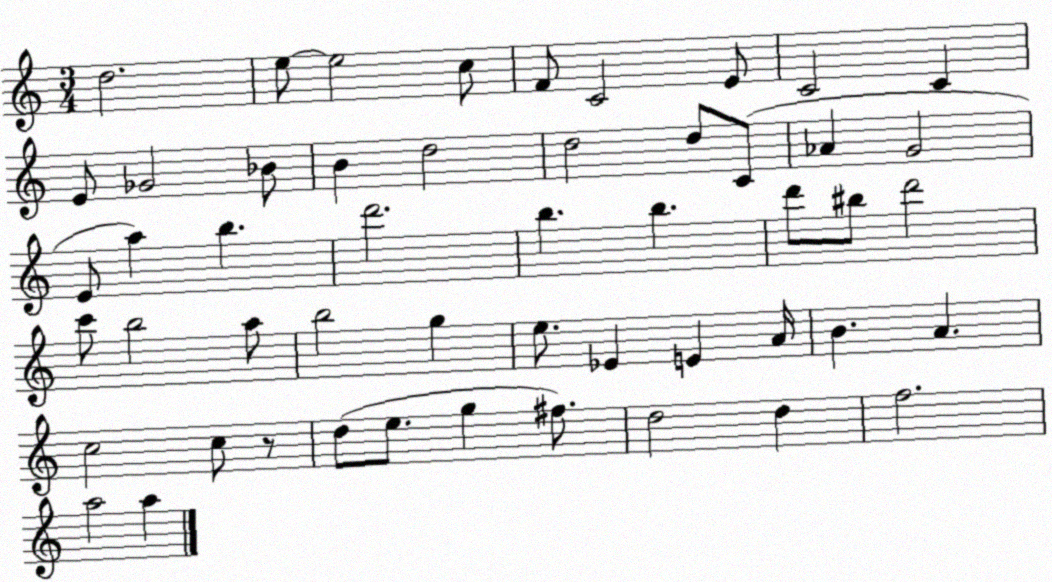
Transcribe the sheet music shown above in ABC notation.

X:1
T:
M:3/4
L:1/8
K:C
d6 | e- e4 c | F C4 E | C4 C2 |
E _G4 _B | B2 d4 | d4 d (C | _A2 G4 |
E a2) b3 | d'6 | b3 b3 | d' ^b d'4 |
c' b4 a | b4 g2 | e3/2 _E2 =E2 A/2 | B3 A3 |
c4 c z | (d e3/2 g2 ^f3/2) | d4 d2 | f6 |
a4 a2 |]